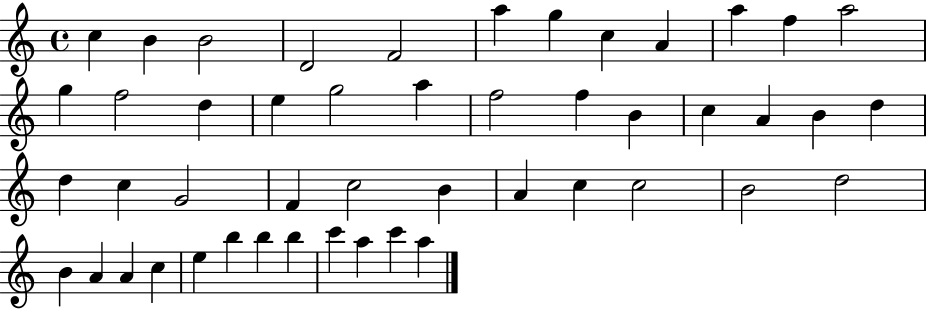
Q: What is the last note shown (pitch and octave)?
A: A5